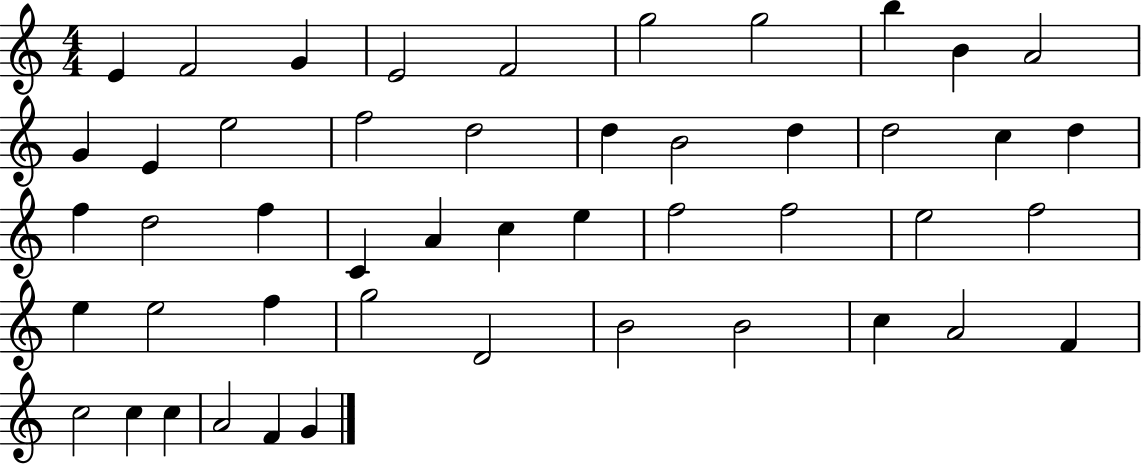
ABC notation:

X:1
T:
M:4/4
L:1/8
K:C
E2 F4 G2 | E4 F4 | g4 g4 | b2 B2 A4 |
G2 E2 e4 | f4 d4 | d2 B4 d2 | d4 c2 d2 |
f2 d4 f2 | C2 A2 c2 e2 | f4 f4 | e4 f4 |
e2 e4 f2 | g4 D4 | B4 B4 | c2 A4 F2 |
c4 c2 c2 | A4 F2 G2 |]